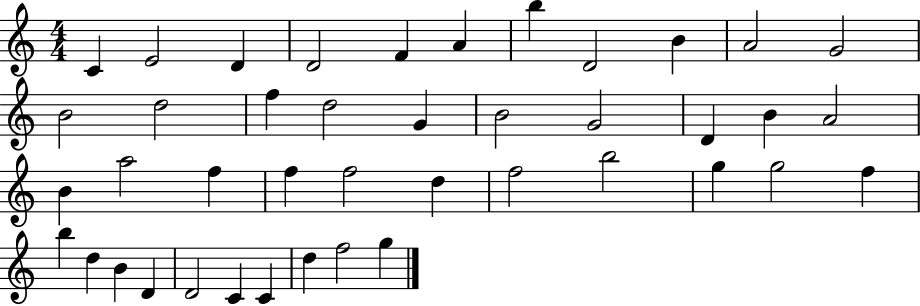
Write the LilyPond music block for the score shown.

{
  \clef treble
  \numericTimeSignature
  \time 4/4
  \key c \major
  c'4 e'2 d'4 | d'2 f'4 a'4 | b''4 d'2 b'4 | a'2 g'2 | \break b'2 d''2 | f''4 d''2 g'4 | b'2 g'2 | d'4 b'4 a'2 | \break b'4 a''2 f''4 | f''4 f''2 d''4 | f''2 b''2 | g''4 g''2 f''4 | \break b''4 d''4 b'4 d'4 | d'2 c'4 c'4 | d''4 f''2 g''4 | \bar "|."
}